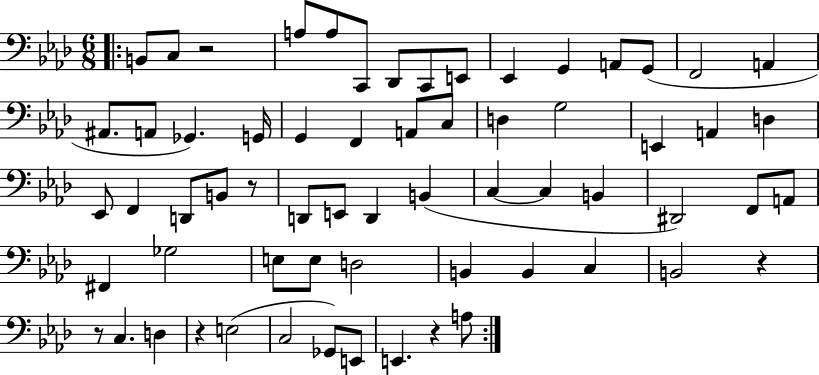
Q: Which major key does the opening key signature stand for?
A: Ab major